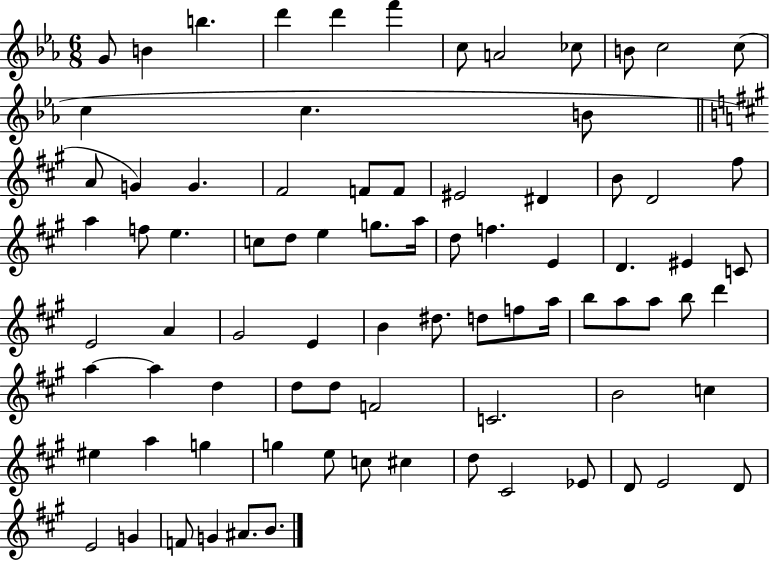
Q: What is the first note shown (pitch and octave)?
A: G4